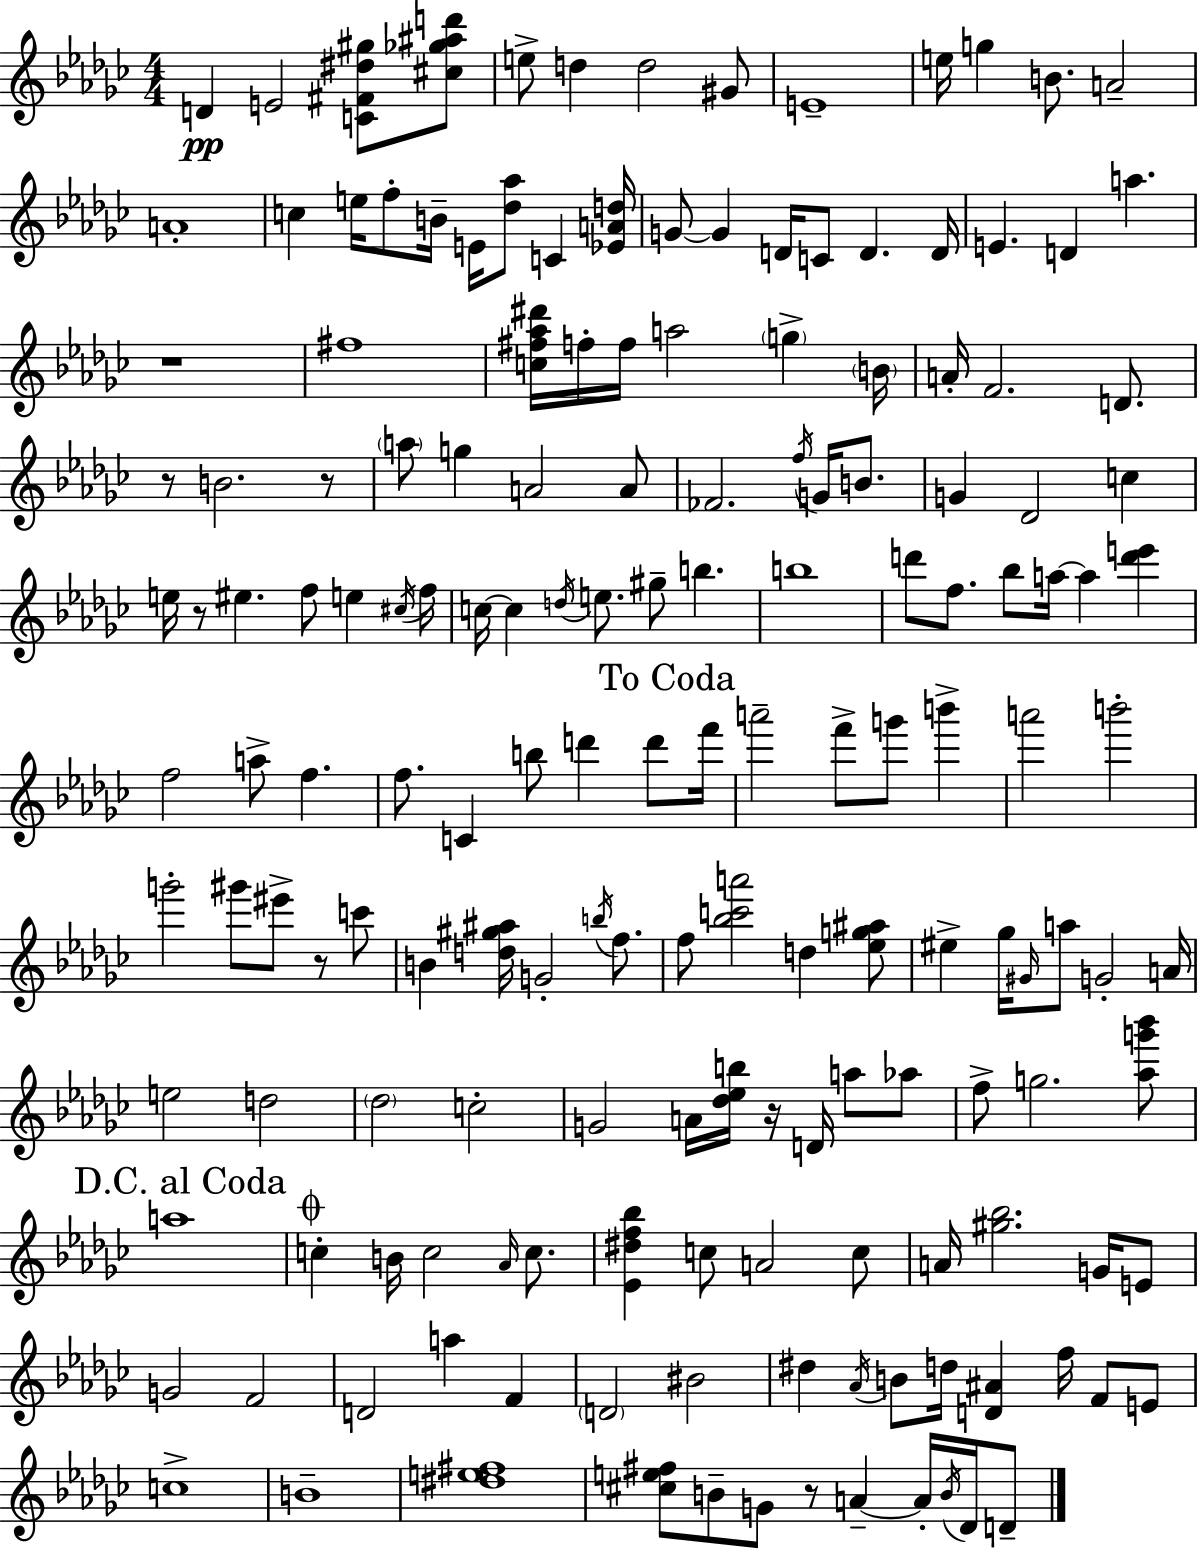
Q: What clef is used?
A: treble